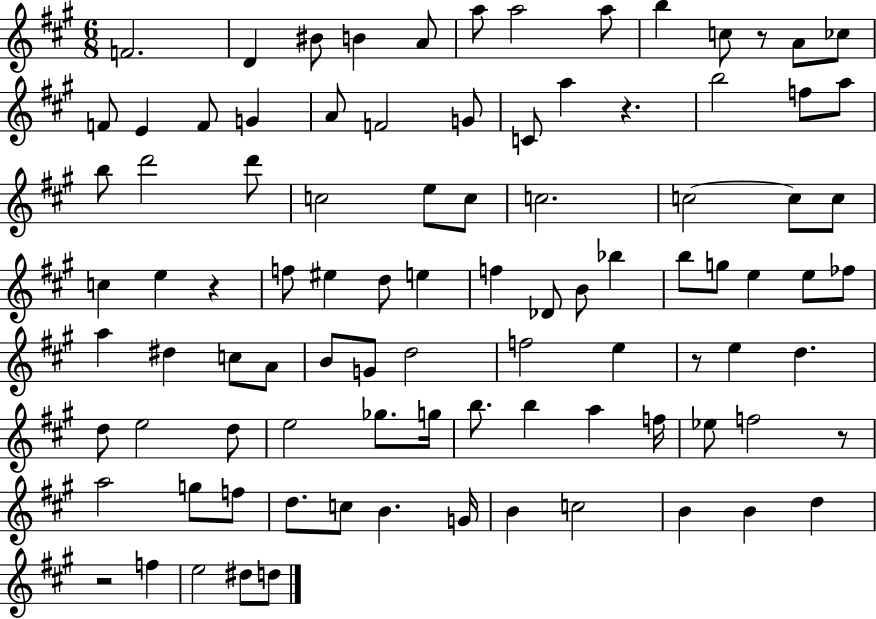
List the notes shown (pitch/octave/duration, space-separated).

F4/h. D4/q B#4/e B4/q A4/e A5/e A5/h A5/e B5/q C5/e R/e A4/e Cb5/e F4/e E4/q F4/e G4/q A4/e F4/h G4/e C4/e A5/q R/q. B5/h F5/e A5/e B5/e D6/h D6/e C5/h E5/e C5/e C5/h. C5/h C5/e C5/e C5/q E5/q R/q F5/e E#5/q D5/e E5/q F5/q Db4/e B4/e Bb5/q B5/e G5/e E5/q E5/e Fb5/e A5/q D#5/q C5/e A4/e B4/e G4/e D5/h F5/h E5/q R/e E5/q D5/q. D5/e E5/h D5/e E5/h Gb5/e. G5/s B5/e. B5/q A5/q F5/s Eb5/e F5/h R/e A5/h G5/e F5/e D5/e. C5/e B4/q. G4/s B4/q C5/h B4/q B4/q D5/q R/h F5/q E5/h D#5/e D5/e